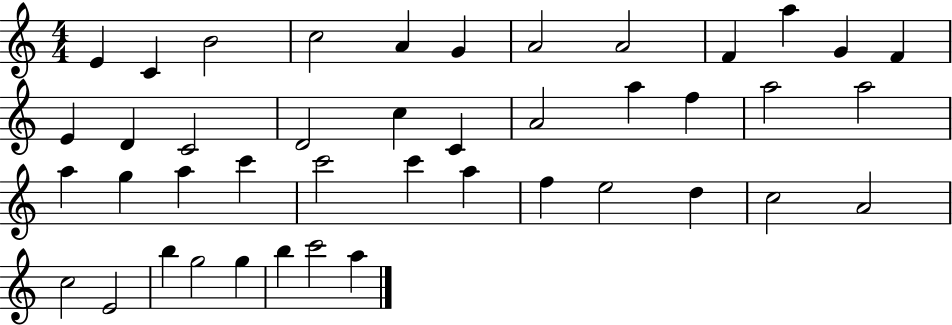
E4/q C4/q B4/h C5/h A4/q G4/q A4/h A4/h F4/q A5/q G4/q F4/q E4/q D4/q C4/h D4/h C5/q C4/q A4/h A5/q F5/q A5/h A5/h A5/q G5/q A5/q C6/q C6/h C6/q A5/q F5/q E5/h D5/q C5/h A4/h C5/h E4/h B5/q G5/h G5/q B5/q C6/h A5/q